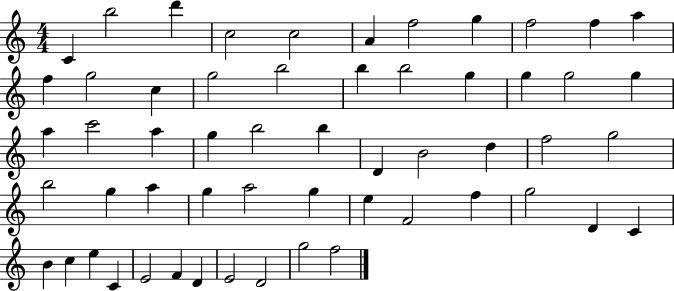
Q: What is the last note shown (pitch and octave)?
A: F5